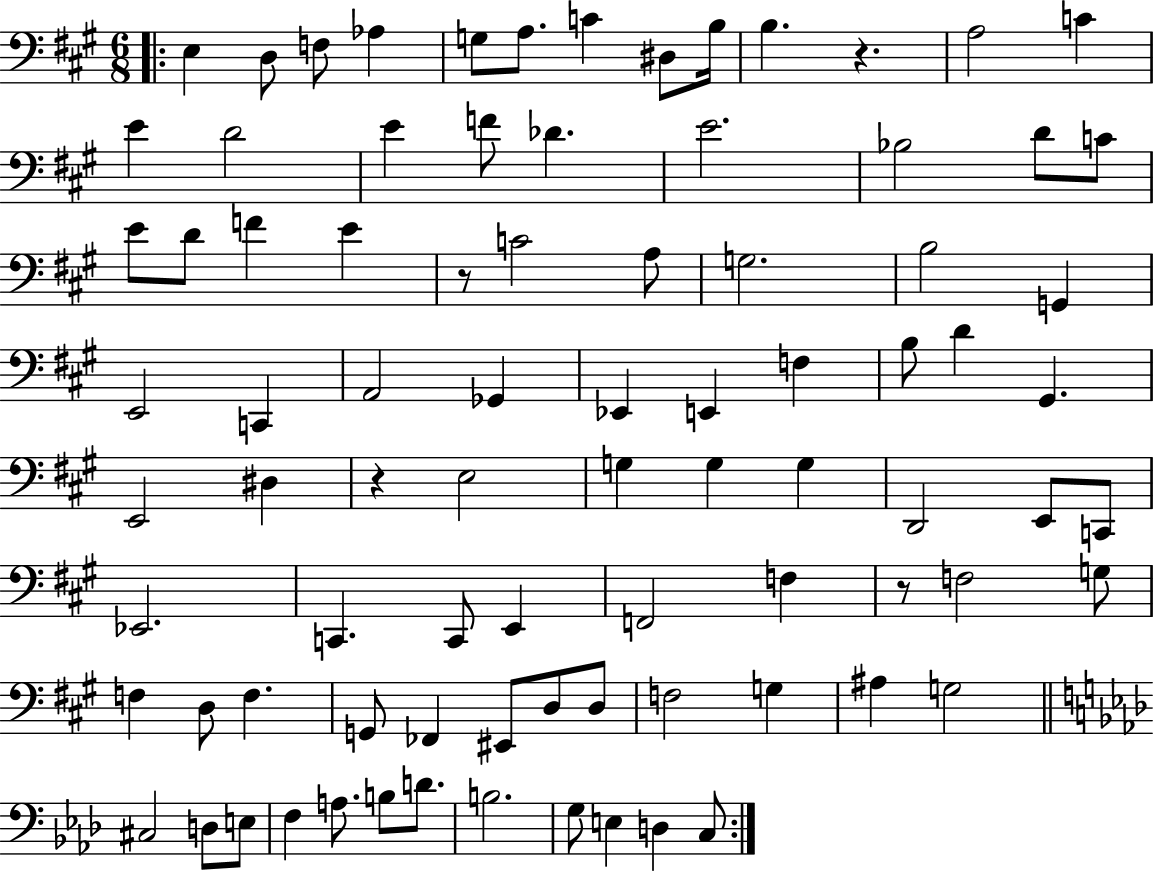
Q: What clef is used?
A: bass